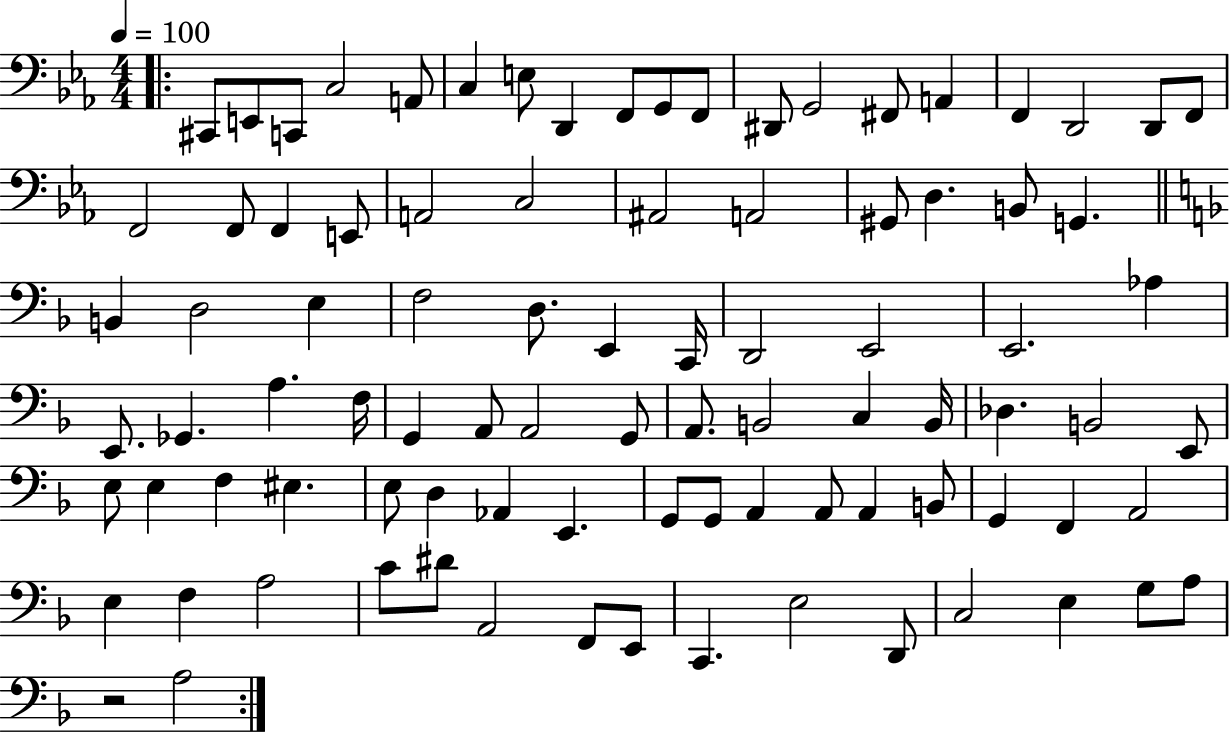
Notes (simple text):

C#2/e E2/e C2/e C3/h A2/e C3/q E3/e D2/q F2/e G2/e F2/e D#2/e G2/h F#2/e A2/q F2/q D2/h D2/e F2/e F2/h F2/e F2/q E2/e A2/h C3/h A#2/h A2/h G#2/e D3/q. B2/e G2/q. B2/q D3/h E3/q F3/h D3/e. E2/q C2/s D2/h E2/h E2/h. Ab3/q E2/e. Gb2/q. A3/q. F3/s G2/q A2/e A2/h G2/e A2/e. B2/h C3/q B2/s Db3/q. B2/h E2/e E3/e E3/q F3/q E#3/q. E3/e D3/q Ab2/q E2/q. G2/e G2/e A2/q A2/e A2/q B2/e G2/q F2/q A2/h E3/q F3/q A3/h C4/e D#4/e A2/h F2/e E2/e C2/q. E3/h D2/e C3/h E3/q G3/e A3/e R/h A3/h